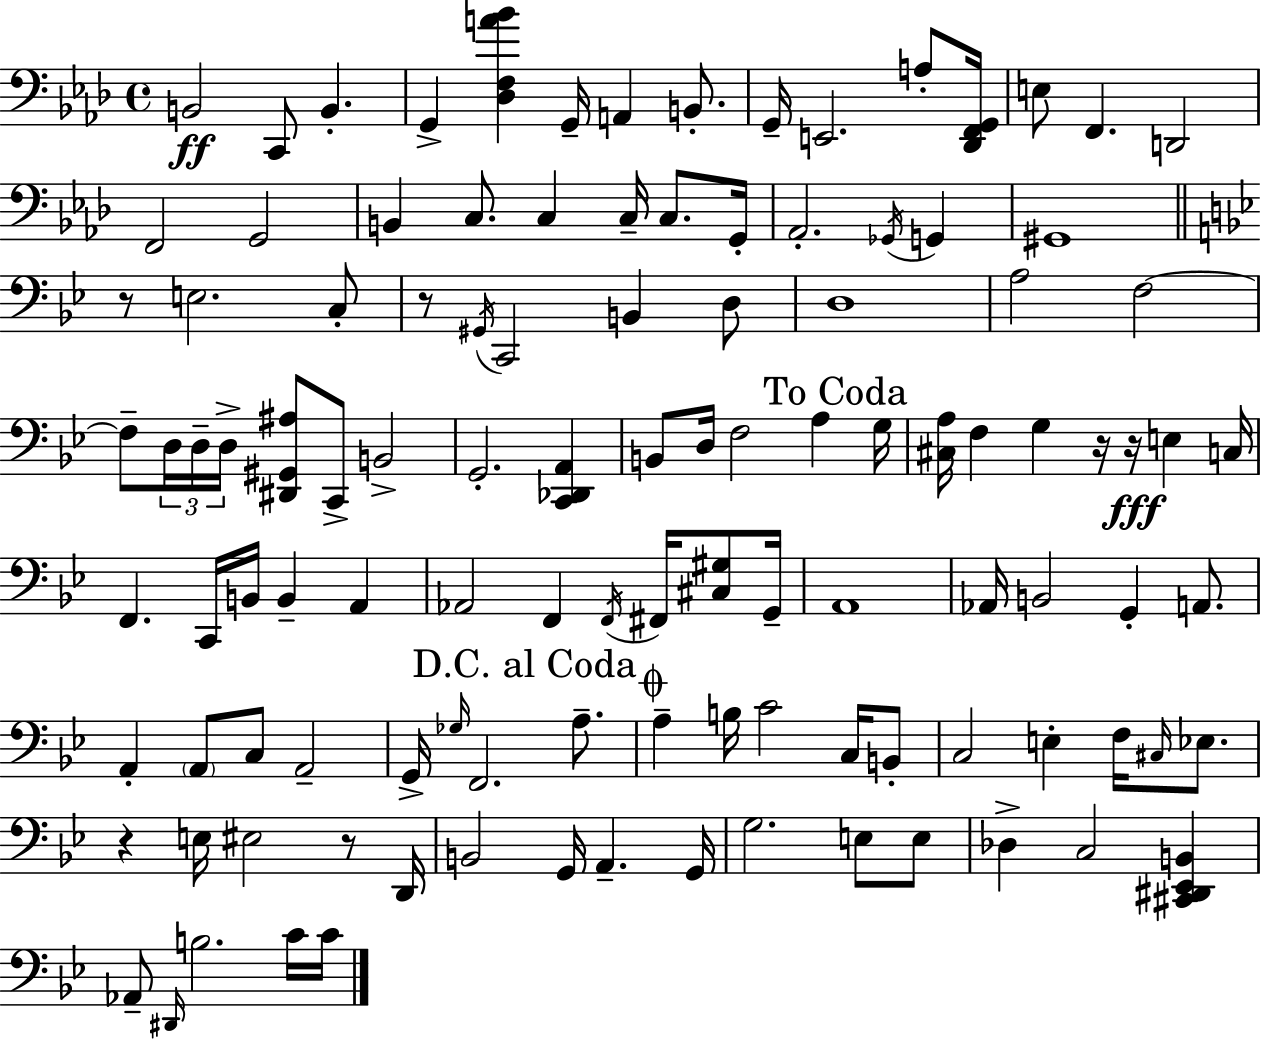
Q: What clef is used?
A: bass